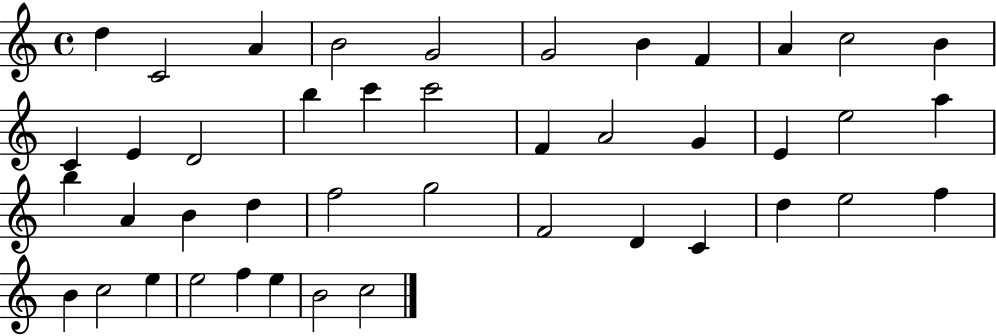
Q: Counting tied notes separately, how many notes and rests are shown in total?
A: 43